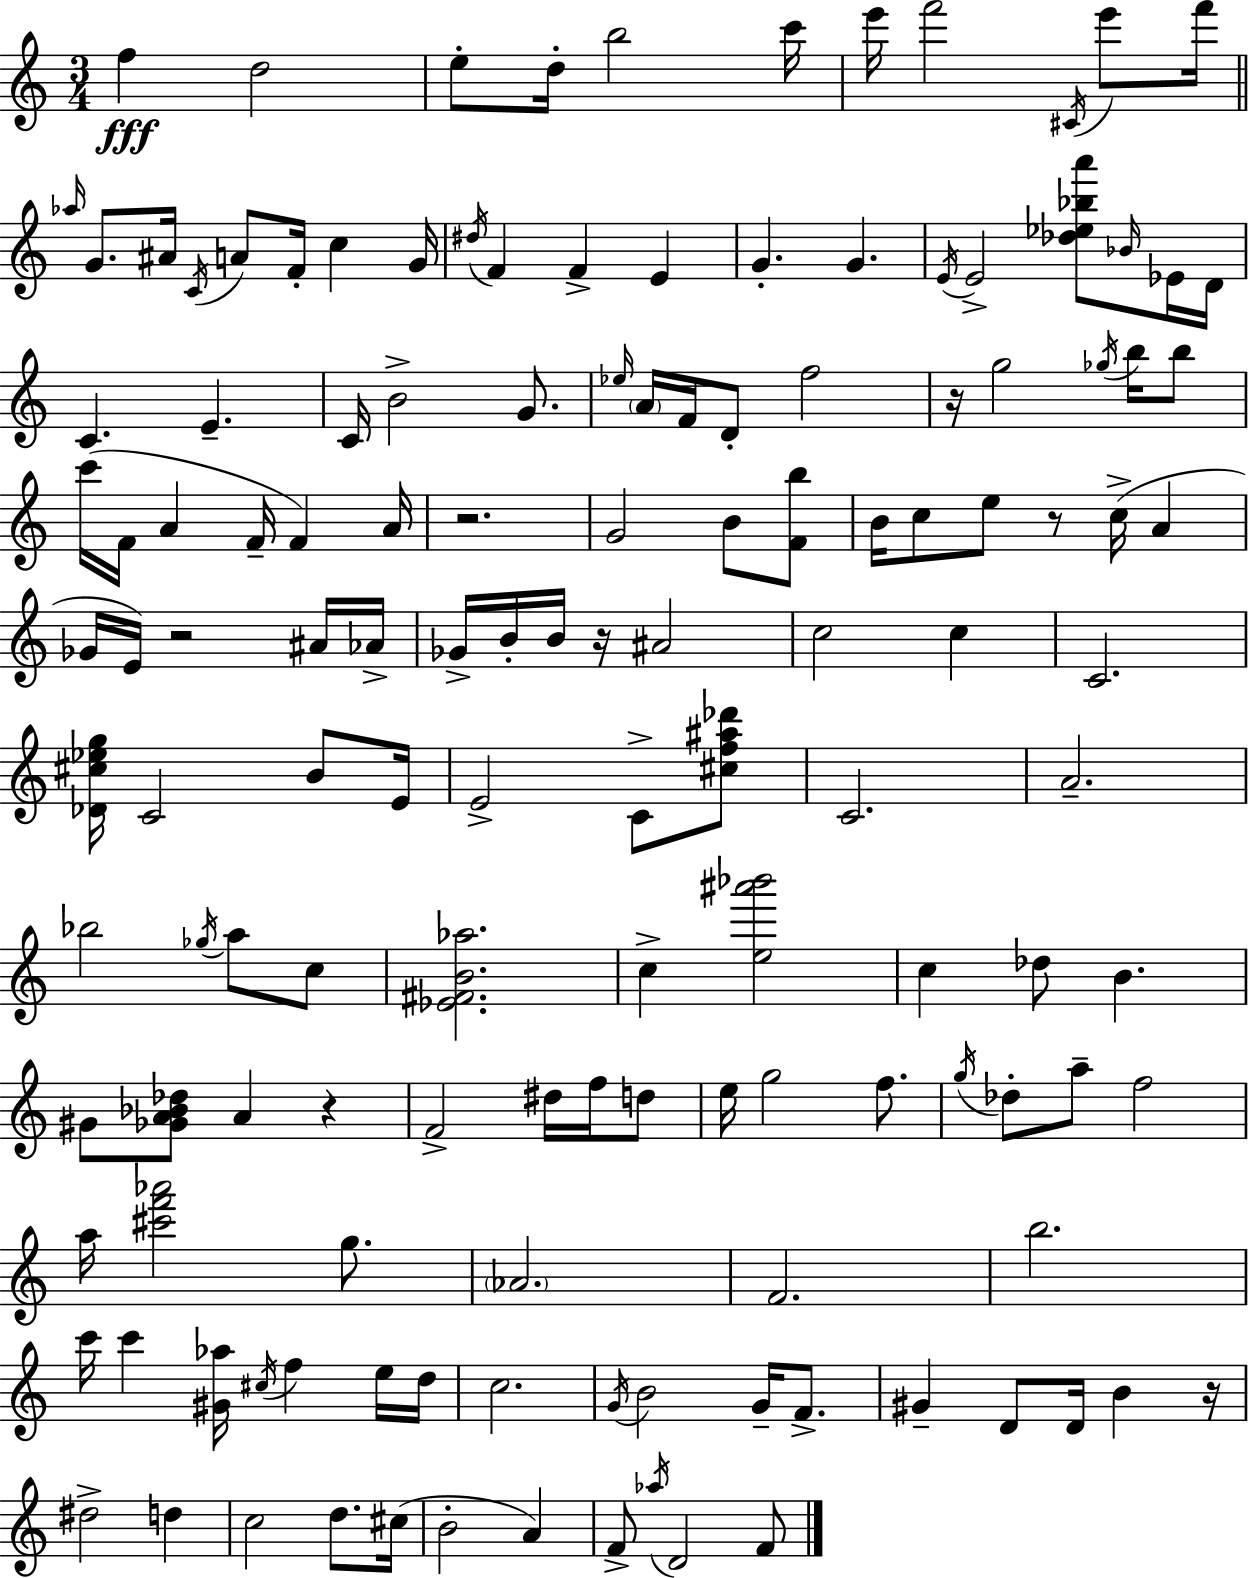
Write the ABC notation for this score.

X:1
T:
M:3/4
L:1/8
K:C
!fff!f2 d4 | .e .d/2 b4 c'/2 | e'/2 f'4 {/^C/2} e' f'/2 ||
K:Am
{_a/2} G3/2 ^A/2 {/C/2} =A .F/2 c2 G/2 | {/^d/2} F2 !accent!F2 E2 | .G3 G3 | {/E/2} !accent!E4 [_d_e_ba'] {_B/2} _E/2 =D/2 |
C3 !tenuto!E3 | C/2 !accent!B4 G3/2 | {_e/2} A/2 F/2 .D f4 | z/2 g4 {/_g/2} b/2 b |
(c'/2 F/2 A2 !tenuto!F/2 F2) A/2 | z6 | G4 B [Fb] | B/2 c e z (!accent!c/2 A2 |
_G/2 E/2) z4 ^A/2 !accent!_A/2 | !accent!_G/2 .B/2 B/2 z/2 ^A4 | c4 c2 | C6 |
[_D^c_eg]/2 =C4 B =E/2 | !accent!E4 !accent!C [^cf^a_d'] | C6 | !tenuto!A6 |
_b4 {/_g/2} a c | [_E^FB_a]6 | !accent!c2 [e^a'_b']4 | c2 _d B3 |
^G [_GA_B_d] A2 z2 | !accent!F4 ^d/2 f/2 =d | e/2 g4 f3/2 | {/g/2} ._d !tenuto!a f4 |
a/2 [^c'f'_a']4 g3/2 | _A6 | F6 | b6 |
c'/2 c'2 [^G_a]/2 {/^c/2} f2 e/2 d/2 | c6 | {/G/2} B4 !tenuto!G/2 !accent!F3/2 | !tenuto!^G2 D D/2 B2 z/2 |
!accent!^d4 =d2 | c4 d3/2 (^c/2 | .B4 A2) | !accent!F {/_a/2} D4 F |]